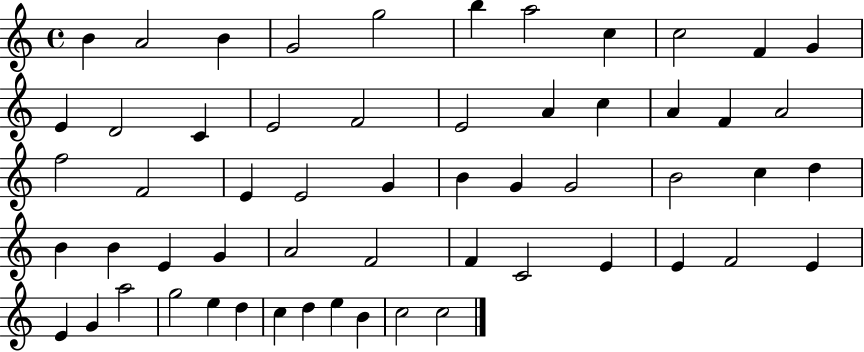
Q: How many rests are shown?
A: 0